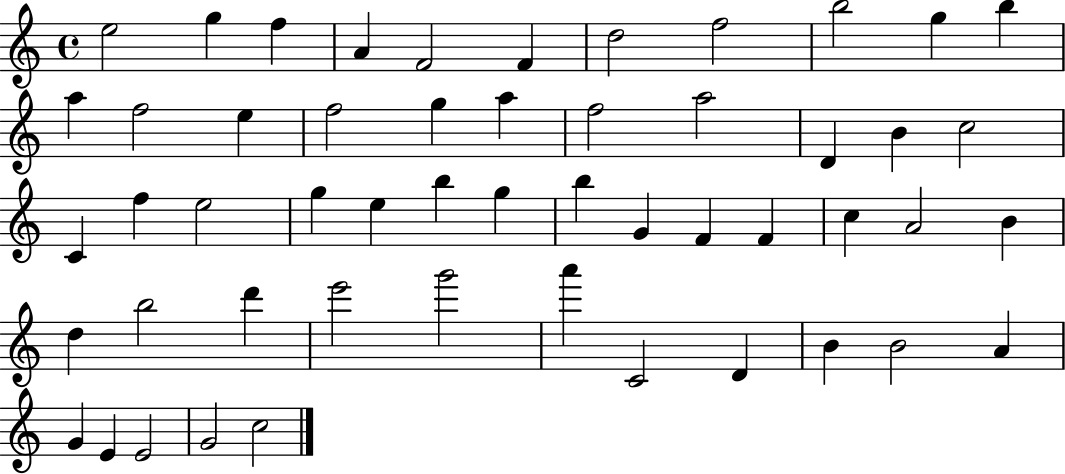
X:1
T:
M:C
L:1/8
K:C
e4 g2 f2 | A2 F4 F2 | d4 f4 | b4 g2 b2 |
a2 f4 e2 | f4 g2 a2 | f4 a4 | D2 B2 c4 |
C2 f2 e4 | g2 e2 b2 g2 | b2 G2 F2 F2 | c2 A4 B2 |
d2 b4 d'2 | e'4 g'4 | a'2 C4 D2 | B2 B4 A2 |
G2 E2 E4 | G4 c4 |]